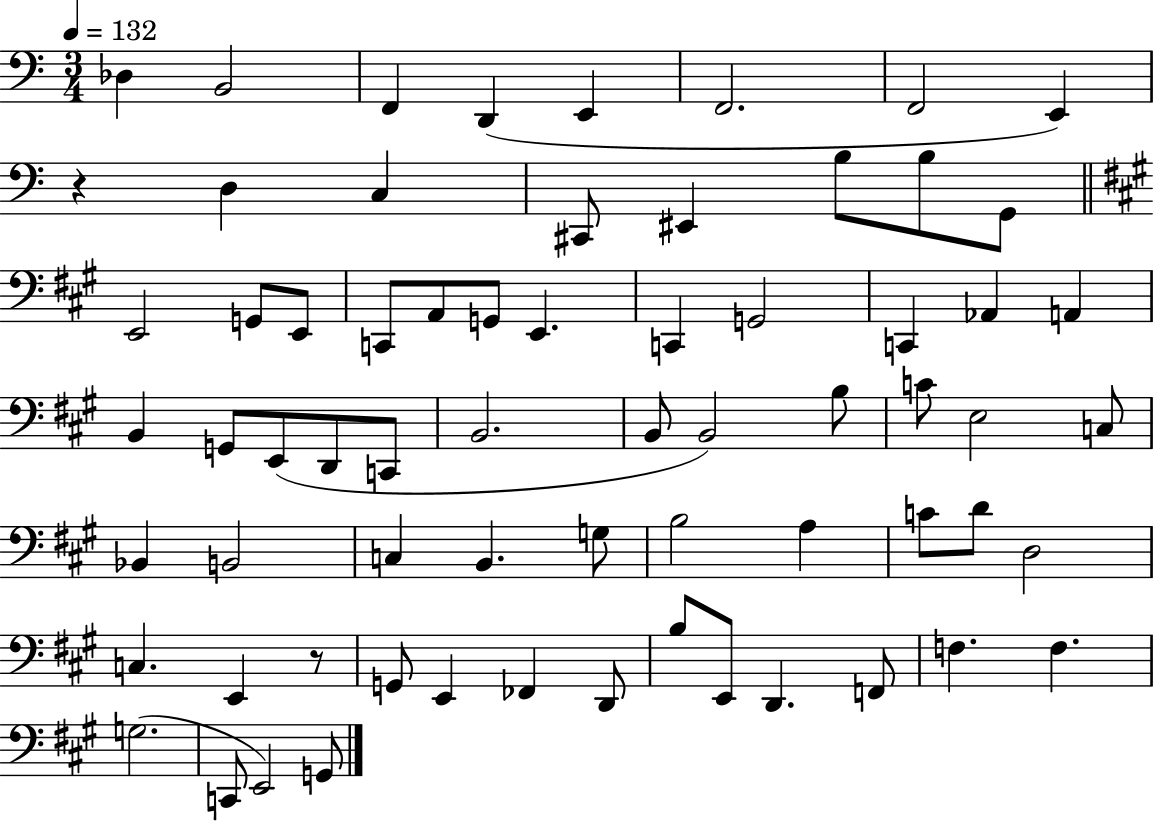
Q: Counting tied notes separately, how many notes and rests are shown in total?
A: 67